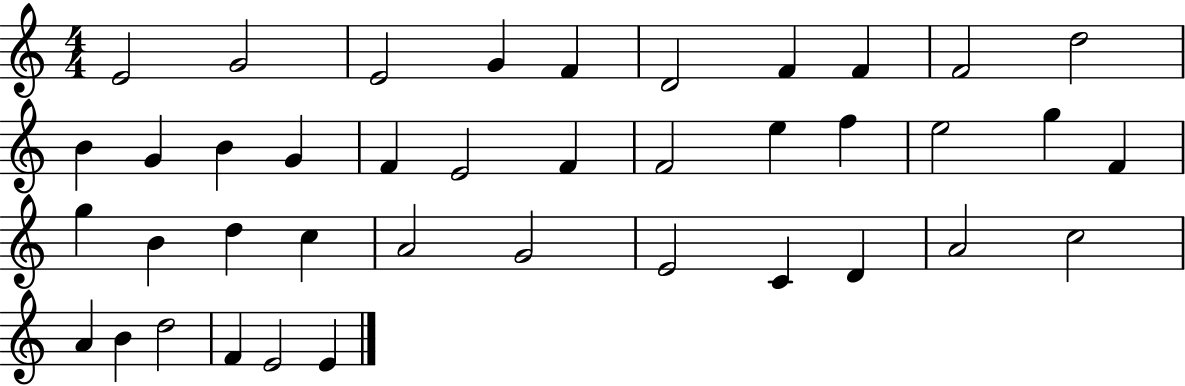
X:1
T:
M:4/4
L:1/8
K:C
E4 G4 | E4 G2 F2 | D4 F2 F2 | F4 d4 |
B2 G2 B2 G2 | F2 E4 F2 | F4 e2 f2 | e4 g2 F2 |
g2 B2 d2 c2 | A4 G4 | E4 C2 D2 | A4 c4 |
A2 B2 d4 | F2 E4 E2 |]